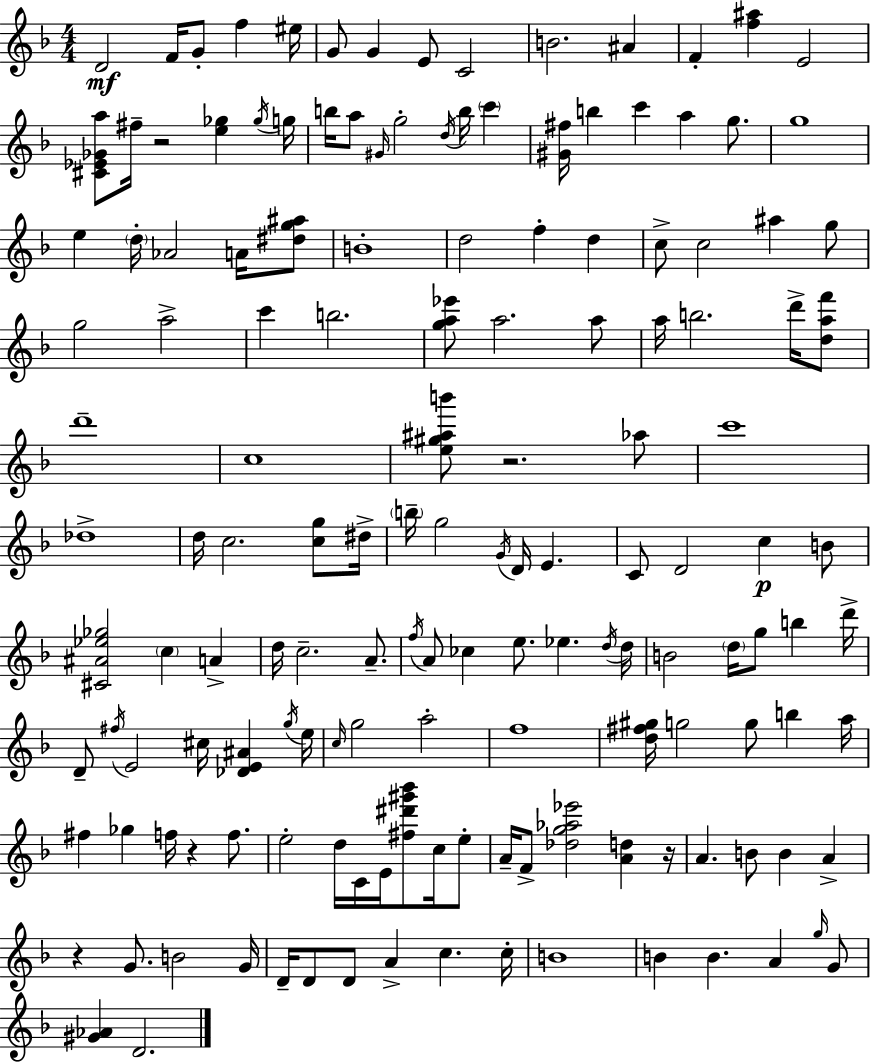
D4/h F4/s G4/e F5/q E#5/s G4/e G4/q E4/e C4/h B4/h. A#4/q F4/q [F5,A#5]/q E4/h [C#4,Eb4,Gb4,A5]/e F#5/s R/h [E5,Gb5]/q {Gb5/s} G5/s B5/s A5/e {G#4/s} G5/h {D5/s} B5/s C6/q [G#4,F#5]/s B5/q C6/q A5/q G5/e. G5/w E5/q D5/s Ab4/h A4/s [D#5,G5,A#5]/e B4/w D5/h F5/q D5/q C5/e C5/h A#5/q G5/e G5/h A5/h C6/q B5/h. [G5,A5,Eb6]/e A5/h. A5/e A5/s B5/h. D6/s [D5,A5,F6]/e D6/w C5/w [E5,G#5,A#5,B6]/e R/h. Ab5/e C6/w Db5/w D5/s C5/h. [C5,G5]/e D#5/s B5/s G5/h {G4/s} D4/s E4/q. C4/e D4/h C5/q B4/e [C#4,A#4,Eb5,Gb5]/h C5/q A4/q D5/s C5/h. A4/e. {F5/s} A4/e Cb5/q E5/e. Eb5/q. {D5/s} D5/s B4/h D5/s G5/e B5/q D6/s D4/e {F#5/s} E4/h C#5/s [Db4,E4,A#4]/q {G5/s} E5/s {C5/s} G5/h A5/h F5/w [D5,F#5,G#5]/s G5/h G5/e B5/q A5/s F#5/q Gb5/q F5/s R/q F5/e. E5/h D5/s C4/s E4/s [F#5,D#6,G#6,Bb6]/e C5/s E5/e A4/s F4/e [Db5,G5,Ab5,Eb6]/h [A4,D5]/q R/s A4/q. B4/e B4/q A4/q R/q G4/e. B4/h G4/s D4/s D4/e D4/e A4/q C5/q. C5/s B4/w B4/q B4/q. A4/q {G5/s} G4/e [G#4,Ab4]/q D4/h.